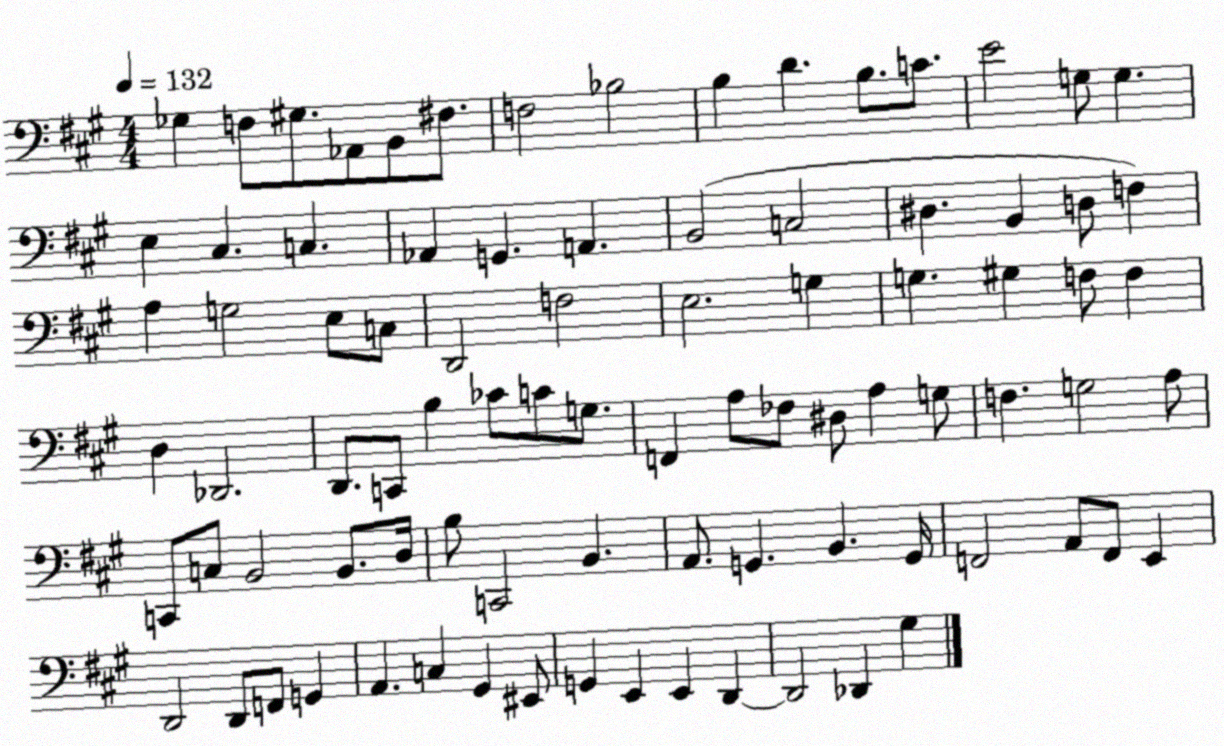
X:1
T:
M:4/4
L:1/8
Q:1/4=132
K:A clef=bass
_G,2 =F, ^G,3/2 _A,, B,, ^F,3/2 | =F,4 _B,4 | B,2 D3 B,3/2 =C3/2 | E4 =G, =G,3 |
E,2 C,3 =C,3 | _A,,2 =G,,3 =A,,3 | (B,,4 =C,4 | ^D,3 B,,2 =D, =F,2) |
A,2 =G,4 E, =C, | D,,4 =F,4 | E,6 =G,2 | =G,3 ^G,2 =F, =F,2 |
D,2 _D,,6 | D,,3/2 =C,, B,2 _C =C =G,3/2 | =F,,2 A, _F, ^D, A,2 =G, | =F,3 =G,4 A, |
=C,, =C, B,,4 B,,3/2 D,/2 | B, =C,,4 B,,3 | A,,3/2 =G,,3 B,,3 =G,,/2 | =F,,4 A,, =F,, E,,2 |
D,,4 D,, =F,, =G,,2 | A,,3 =C,2 G,,2 ^E,, | =G,,2 E,,2 E,,2 D,,2- | D,,4 _D,,2 G,2 |]